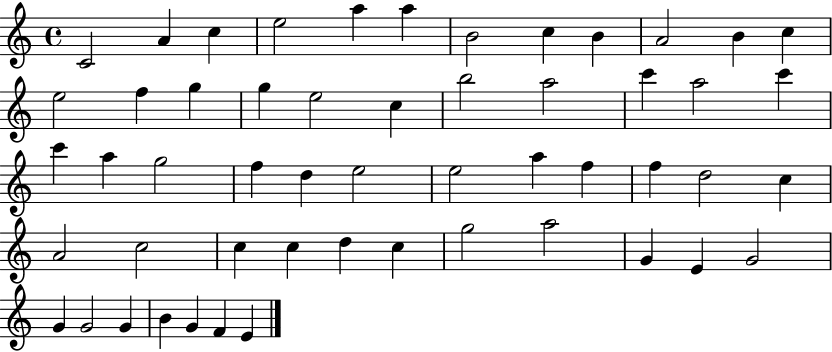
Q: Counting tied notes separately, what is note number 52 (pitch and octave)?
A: F4